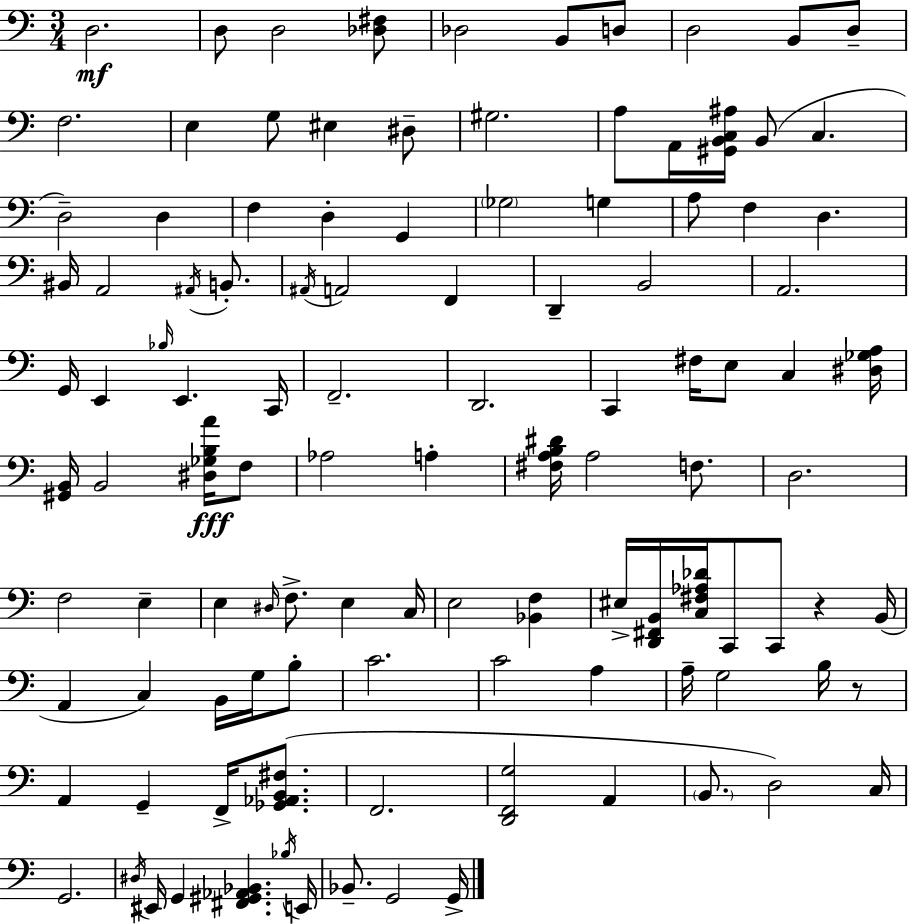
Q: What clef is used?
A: bass